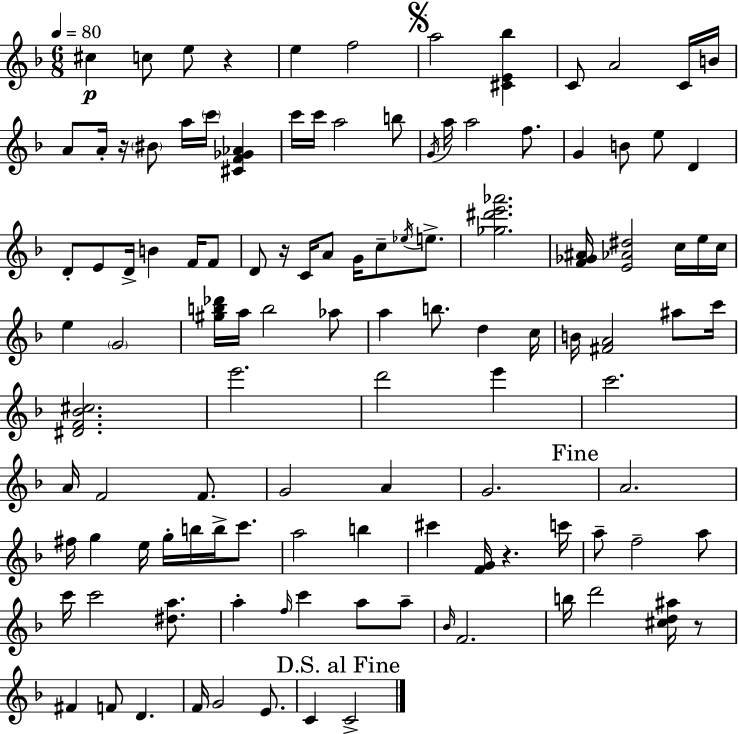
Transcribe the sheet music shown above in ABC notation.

X:1
T:
M:6/8
L:1/8
Q:1/4=80
K:Dm
!p!^c2 =c e z2 | e2 f4 !segno!| a4 [^CEb]2 | C A4 C/2 =B/2 |
A .A/2 z/2 ^B a/2 c'/2 [^CF_G_A]2 | c'/2 c'/2 a4 =b | {/G/2} a/2 a4 f3/2 | G2 =B e D2 |
.D E !accent!D/2 =B2 F/2 F | D z/2 C/2 A G/2 !tenuto!c {/_e/2} !accent!=e3/2 | [_g^d'e'_a']6 | [F_G^A]/2 [E_A^d]4 c/2 e/2 c/2 |
e2 G4 | [^g=b_d']/2 a/2 =b4 _a | a2 =b3/2 d2 c/2 | =B/2 [^FA]4 ^a c'/2 |
[^DFB^c]6 | e'6 | d'4 e'2 | c'6 |
A/2 F4 F3/2 | G4 A2 | G6 "^Fine"| A6 |
^f/2 g2 e/2 .g/2 =b/2 !accent!=b/2 c'3/2 | a4 =b2 | ^c'2 [FG]/2 z3 =c'/2 | !tenuto!a !tenuto!f4 a |
c'/2 c'4 [^da]3/2 | .a2 {f/2} c'2 a !tenuto!a | {B/2} F6 | =b/2 d'4 [^cd^a]/2 z |
^F2 =F D3 | F/2 G4 E3/2 | C2 !accent!C4 "^D.S. al Fine"|]